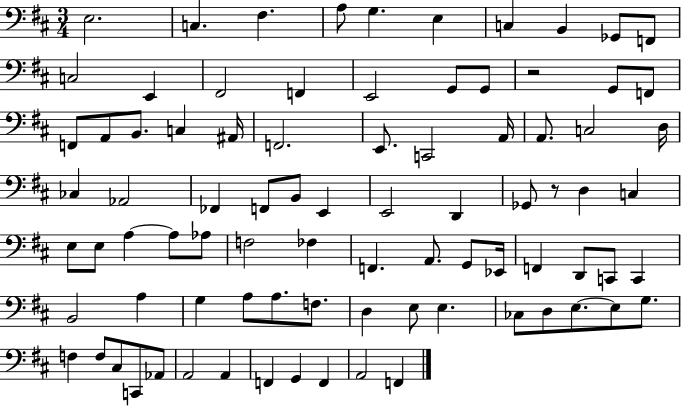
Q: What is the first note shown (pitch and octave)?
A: E3